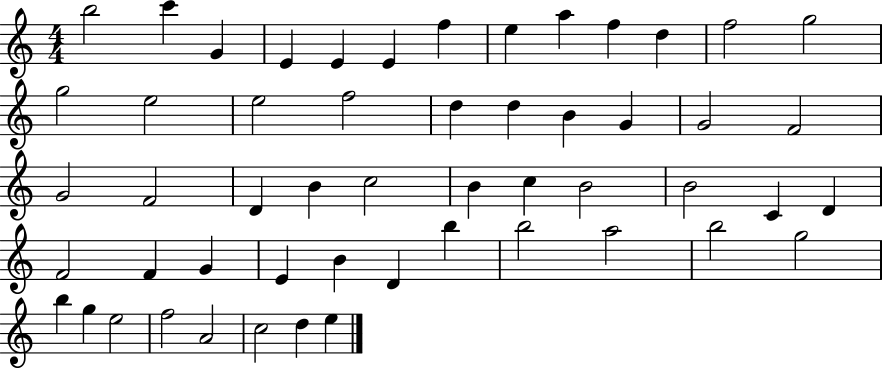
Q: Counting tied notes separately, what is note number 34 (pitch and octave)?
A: D4